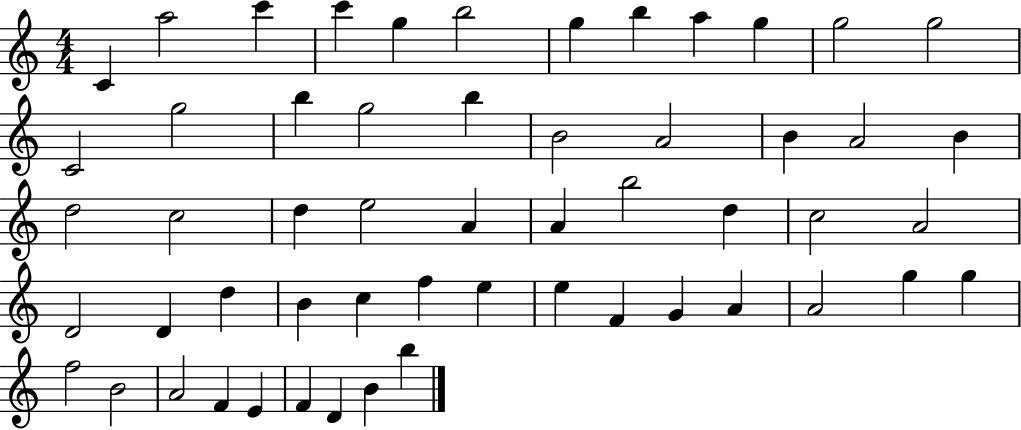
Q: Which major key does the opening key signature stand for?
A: C major